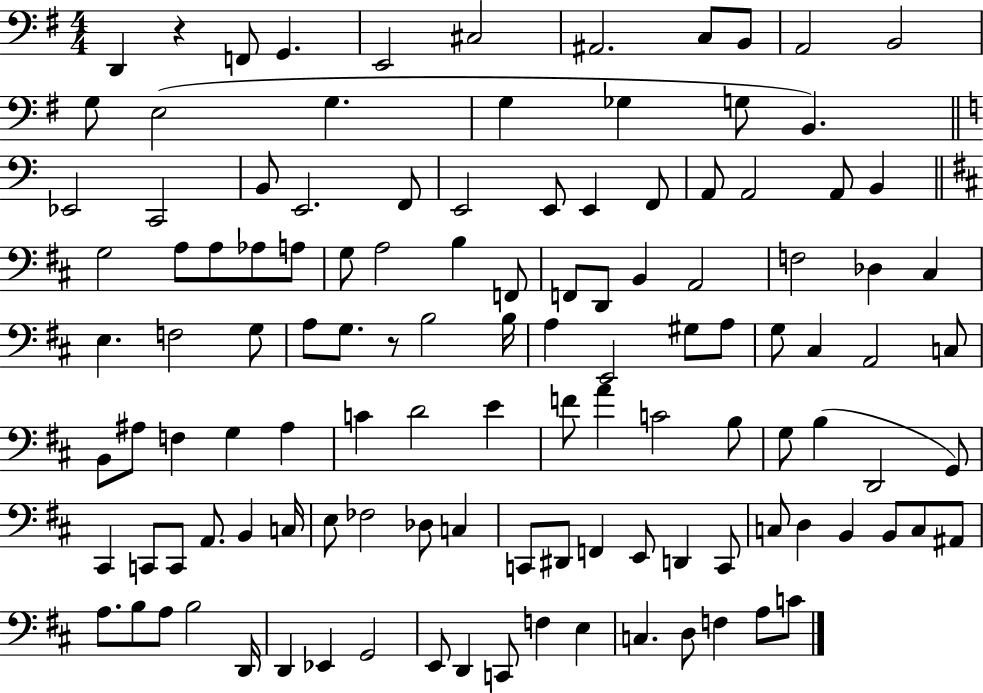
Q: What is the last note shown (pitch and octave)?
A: C4